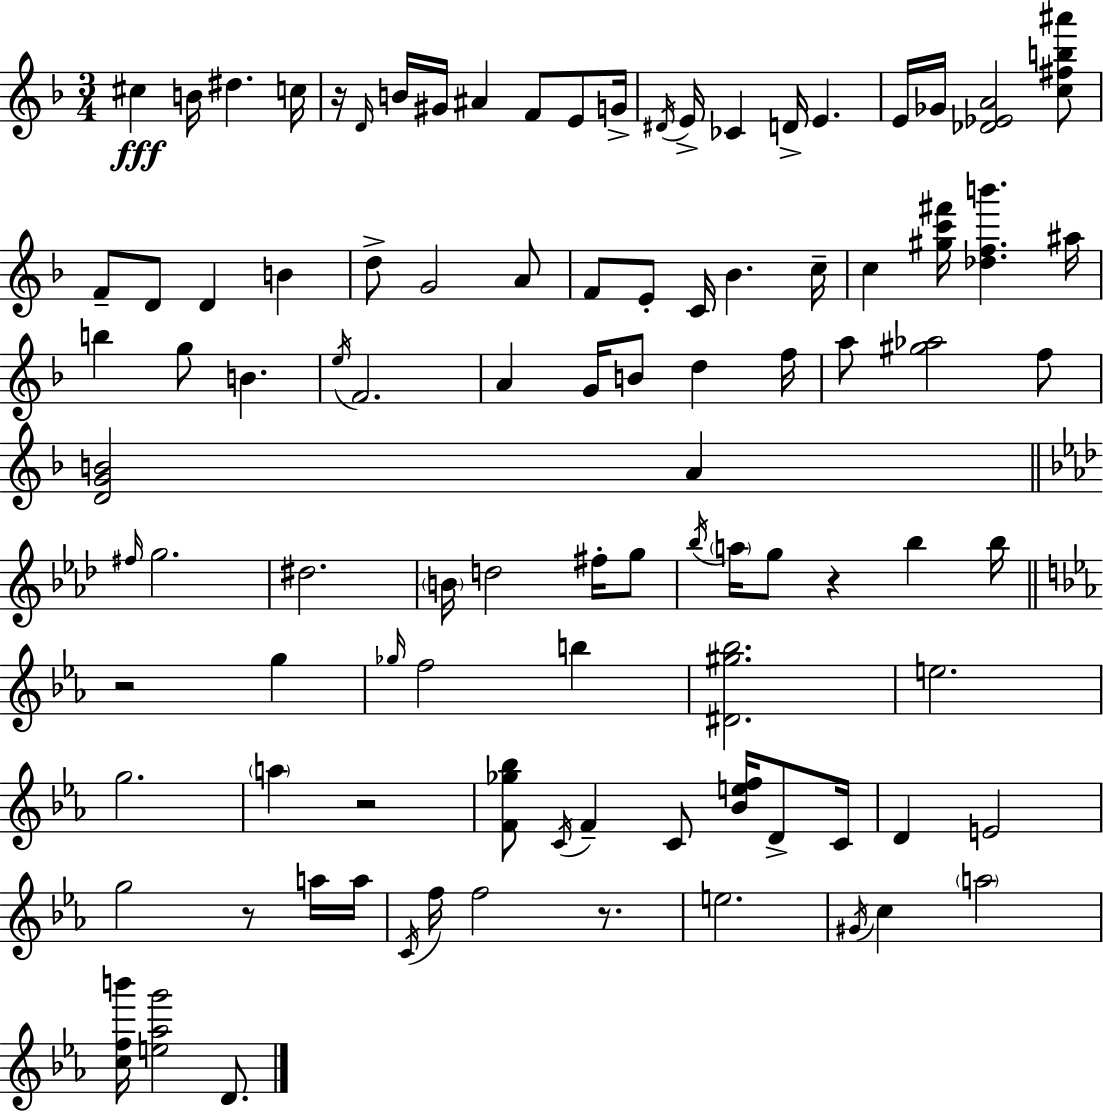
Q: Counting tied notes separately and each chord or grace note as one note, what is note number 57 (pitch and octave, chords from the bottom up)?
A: F#5